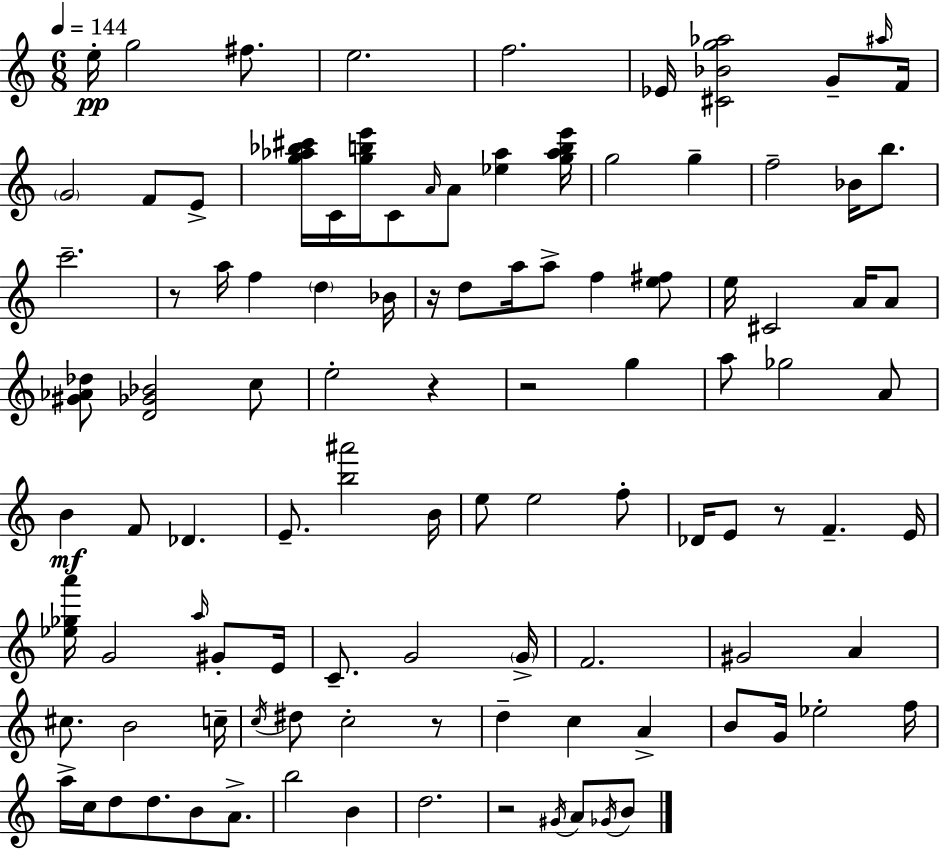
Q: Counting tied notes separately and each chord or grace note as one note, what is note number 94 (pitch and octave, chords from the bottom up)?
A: D5